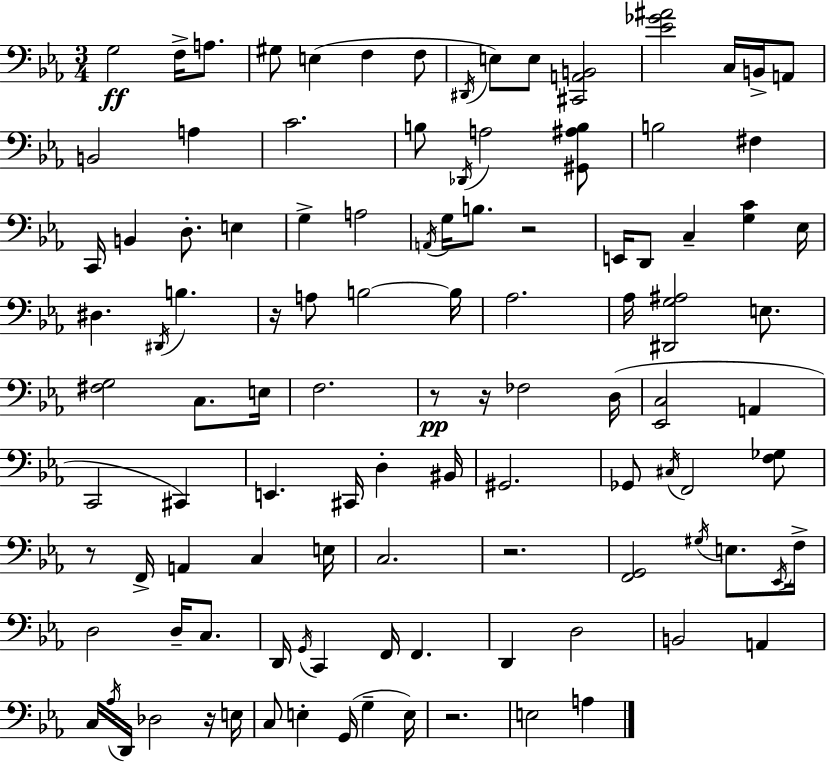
X:1
T:
M:3/4
L:1/8
K:Eb clef=bass
!ff!G,4 !accent!F,/2 =A,3/2 | ^G, (=E,2 F,2 F, | {/^D,,/2} =E,) =E, [^C,,=A,,=B,,]4 | [E_G^A]4 C,/2 !accent!=B,,/2 =A,, |
=B,,4 =A,2 | C6 | =B, {/_D,,/2} =A,4 [^G,,^A,=B,] | =B,4 ^F,2 |
C,,/2 =B,,2 .D,3/2 =E,2 | !accent!G,2 =A,4 | {/=A,,/2} G,/2 =B,3/2 z4 | =E,,/2 D,, !tenuto!C,2 [G,C]2 _E,/2 |
^D,3 {/^D,,/2} =B,3 | z/2 =A, =B,4- =B,/2 | A,6 | A,/2 [^D,,G,^A,]4 =E,3/2 |
[^F,G,]4 C,3/2 =E,/2 | F,6 | !pp!z z/2 _F,4 (D,/2 | [E,,C,]4 =A,,2 |
C,,4 ^C,,2) | =E,,3 ^C,,/2 .D,2 ^B,,/2 | ^G,,6 | _G,, {/^C,/2} F,,4 [F,_G,] |
z !accent!F,,/2 =A,,2 C,2 =E,/2 | C,6 | z6 | [F,,G,,]4 {/^G,/2} =E,3/2 {/_E,,/2} !accent!F,/2 |
D,4 !tenuto!D,/2 C,3/2 | D,,/2 {/G,,/2} C,,2 F,,/2 F,,3 | D,,2 D,4 | =B,,4 =A,,2 |
C,/2 {/A,/2} D,,/2 _D,4 z/2 =E,/2 | C, .=E,2 (G,,/2 !tenuto!G,2 =E,/2) | z6 | =E,4 =A,2 |]